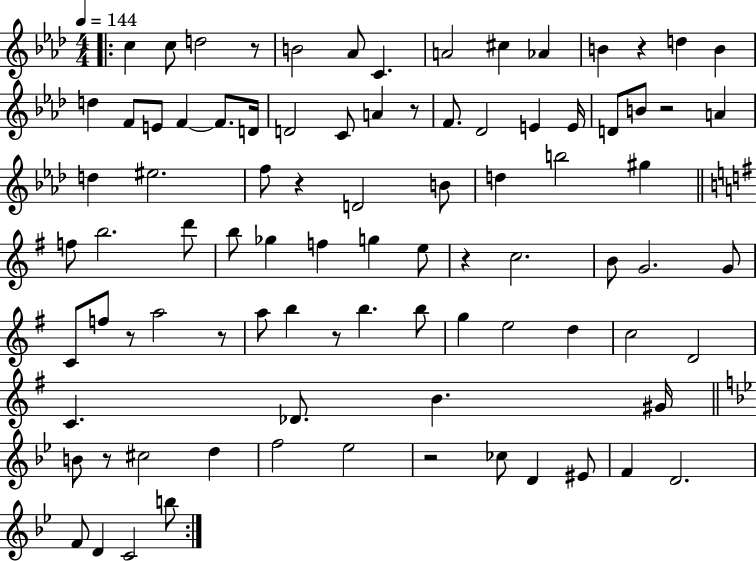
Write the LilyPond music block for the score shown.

{
  \clef treble
  \numericTimeSignature
  \time 4/4
  \key aes \major
  \tempo 4 = 144
  \repeat volta 2 { \bar ".|:" c''4 c''8 d''2 r8 | b'2 aes'8 c'4. | a'2 cis''4 aes'4 | b'4 r4 d''4 b'4 | \break d''4 f'8 e'8 f'4~ f'8. d'16 | d'2 c'8 a'4 r8 | f'8. des'2 e'4 e'16 | d'8 b'8 r2 a'4 | \break d''4 eis''2. | f''8 r4 d'2 b'8 | d''4 b''2 gis''4 | \bar "||" \break \key e \minor f''8 b''2. d'''8 | b''8 ges''4 f''4 g''4 e''8 | r4 c''2. | b'8 g'2. g'8 | \break c'8 f''8 r8 a''2 r8 | a''8 b''4 r8 b''4. b''8 | g''4 e''2 d''4 | c''2 d'2 | \break c'4. des'8. b'4. gis'16 | \bar "||" \break \key bes \major b'8 r8 cis''2 d''4 | f''2 ees''2 | r2 ces''8 d'4 eis'8 | f'4 d'2. | \break f'8 d'4 c'2 b''8 | }
}